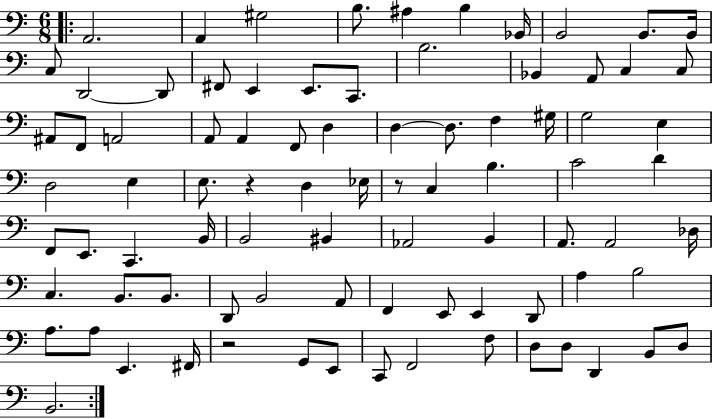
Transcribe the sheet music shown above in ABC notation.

X:1
T:
M:6/8
L:1/8
K:C clef=bass
|: A,,6 | A,,2 ^G,4 | B,3/2 ^A,2 B,2 _B,,/2 | B,,4 B,,3/2 B,,/2 |
C, D,,4- D,, | ^F,, E,,2 E,,3/2 C,,3/2 | B,6 | _B,,2 A,, C,2 C, |
^A,, F,, =A,,4 | A,, A,,2 F,, D,2 | D,2- D,3/2 F,2 ^G,/2 | G,4 E,2 |
D,4 E,2 | E,3/2 z2 D,2 _E,/2 | z C,2 B,3 | C4 D2 |
F,, E,,3/2 C,,3 B,,/2 | B,,4 ^B,,2 | _A,,4 B,,2 | A,,3/2 A,,4 _D,/2 |
C,3 B,,3/2 B,,3/2 | D,, B,,4 A,, | F,,2 E,, E,,2 D,, | A,2 B,4 |
A,3/2 A, E,,3 ^F,,/2 | z4 G,, E,, | C,, F,,4 F, | D, D, D,,2 B,, D, |
B,,6 :|